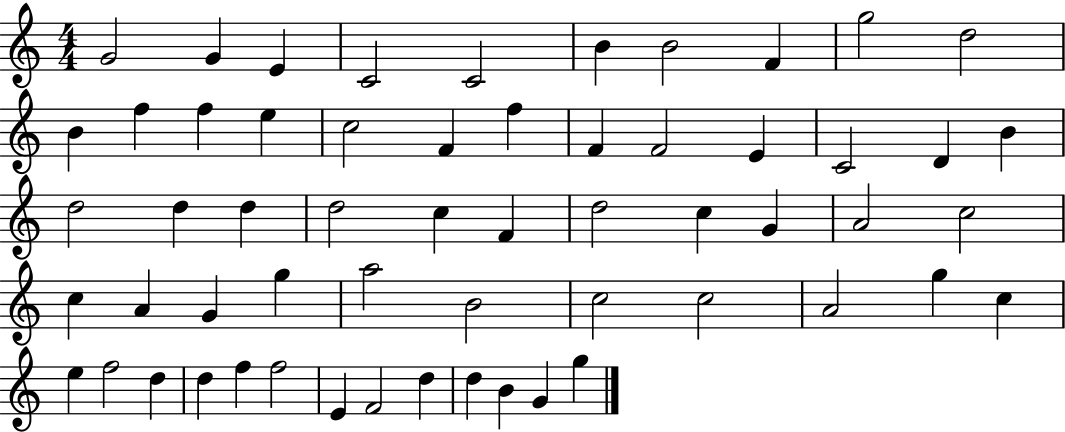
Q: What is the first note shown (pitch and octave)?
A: G4